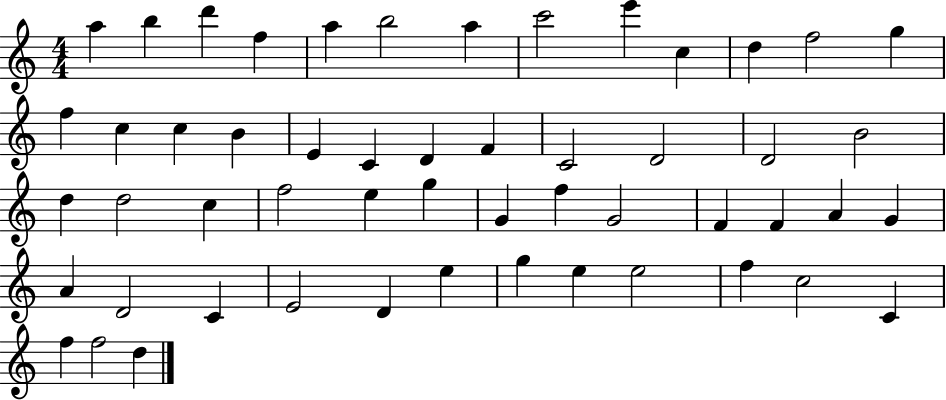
{
  \clef treble
  \numericTimeSignature
  \time 4/4
  \key c \major
  a''4 b''4 d'''4 f''4 | a''4 b''2 a''4 | c'''2 e'''4 c''4 | d''4 f''2 g''4 | \break f''4 c''4 c''4 b'4 | e'4 c'4 d'4 f'4 | c'2 d'2 | d'2 b'2 | \break d''4 d''2 c''4 | f''2 e''4 g''4 | g'4 f''4 g'2 | f'4 f'4 a'4 g'4 | \break a'4 d'2 c'4 | e'2 d'4 e''4 | g''4 e''4 e''2 | f''4 c''2 c'4 | \break f''4 f''2 d''4 | \bar "|."
}